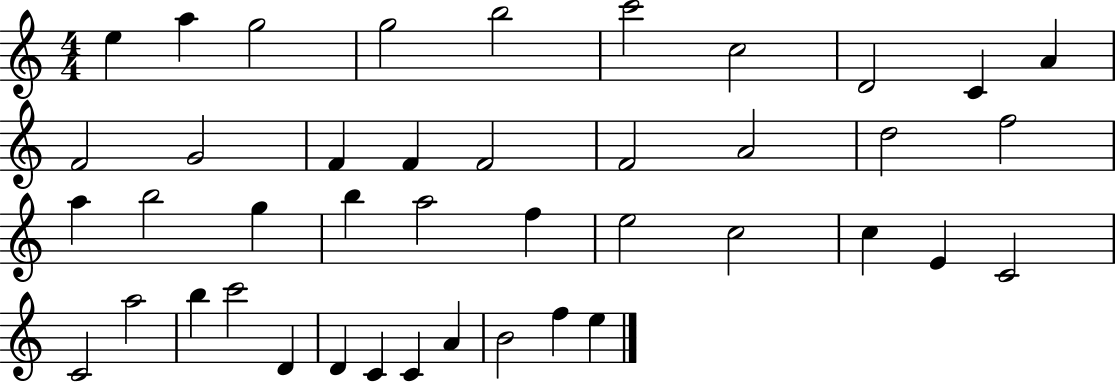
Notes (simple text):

E5/q A5/q G5/h G5/h B5/h C6/h C5/h D4/h C4/q A4/q F4/h G4/h F4/q F4/q F4/h F4/h A4/h D5/h F5/h A5/q B5/h G5/q B5/q A5/h F5/q E5/h C5/h C5/q E4/q C4/h C4/h A5/h B5/q C6/h D4/q D4/q C4/q C4/q A4/q B4/h F5/q E5/q